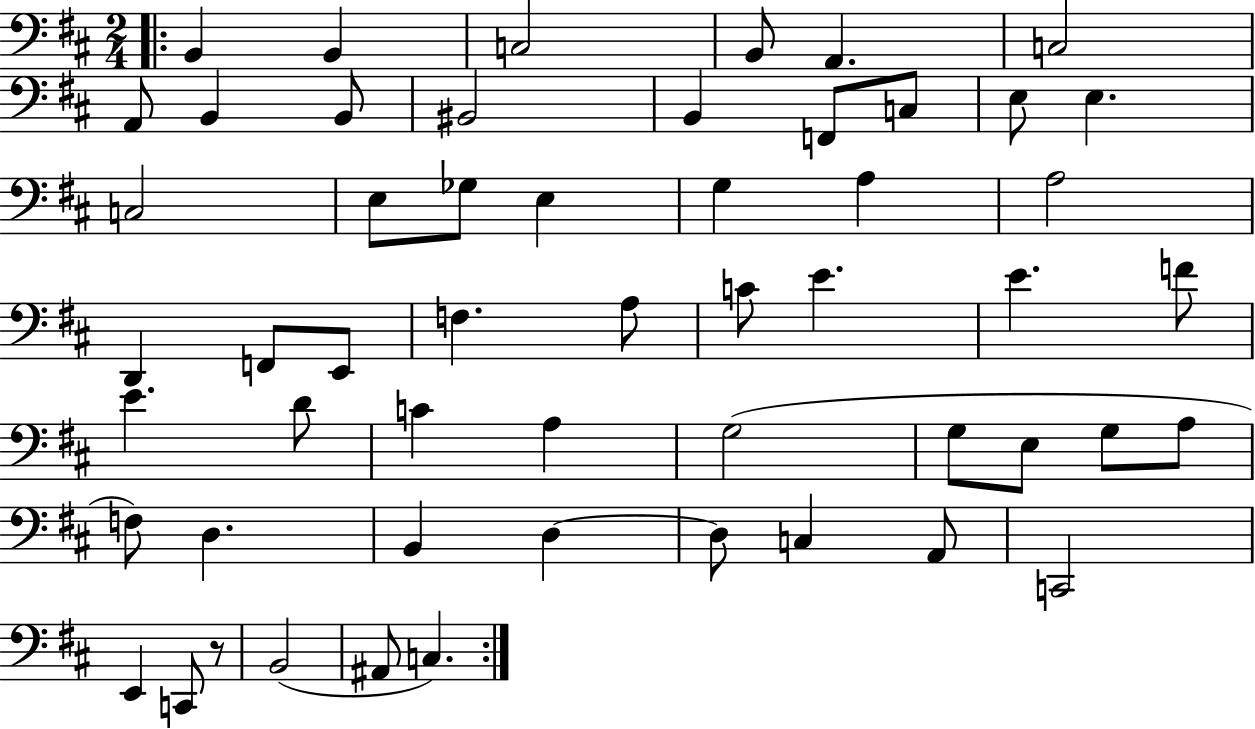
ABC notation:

X:1
T:
M:2/4
L:1/8
K:D clef=bass
|: B,,2 B,,2 | =C,4 | B,, A,,3 | =C,4 |
A,, B,,2 B,, | ^B,,4 | B,,2 =F,, =C, | E, E,3 |
=C,4 | E, _G, E,2 | G,2 A,2 | A,4 |
D,,2 =F,, E,, | =F,3 A, | =C E3 | E3 =F |
E3 D | =C2 A,2 | (G,4 | G, E, G, A, |
=F,) D,3 | B,,2 D,2- | D, =C,2 A,, | =C,,4 |
E,,2 =C,, z | (B,,4 | ^A,, =C,3) :|